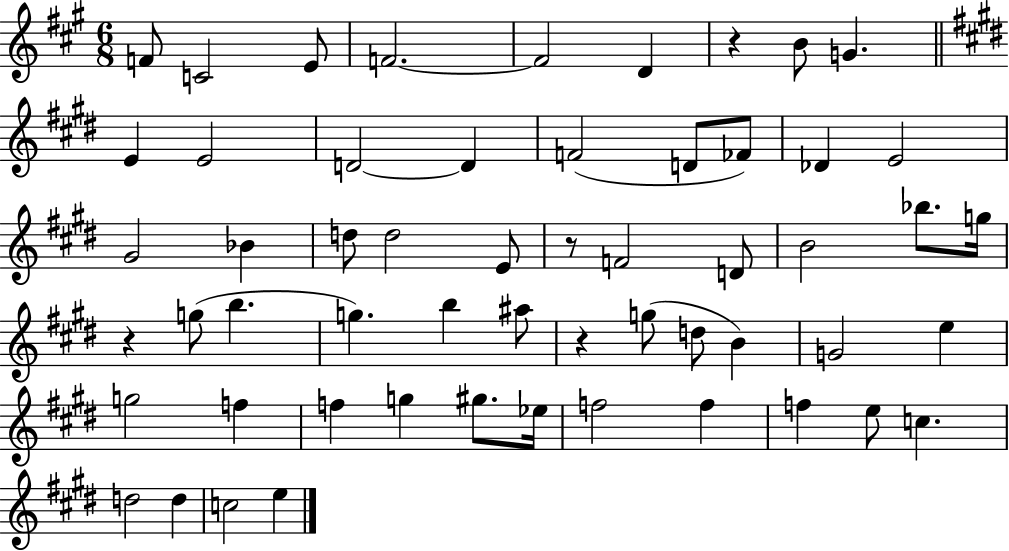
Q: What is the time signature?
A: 6/8